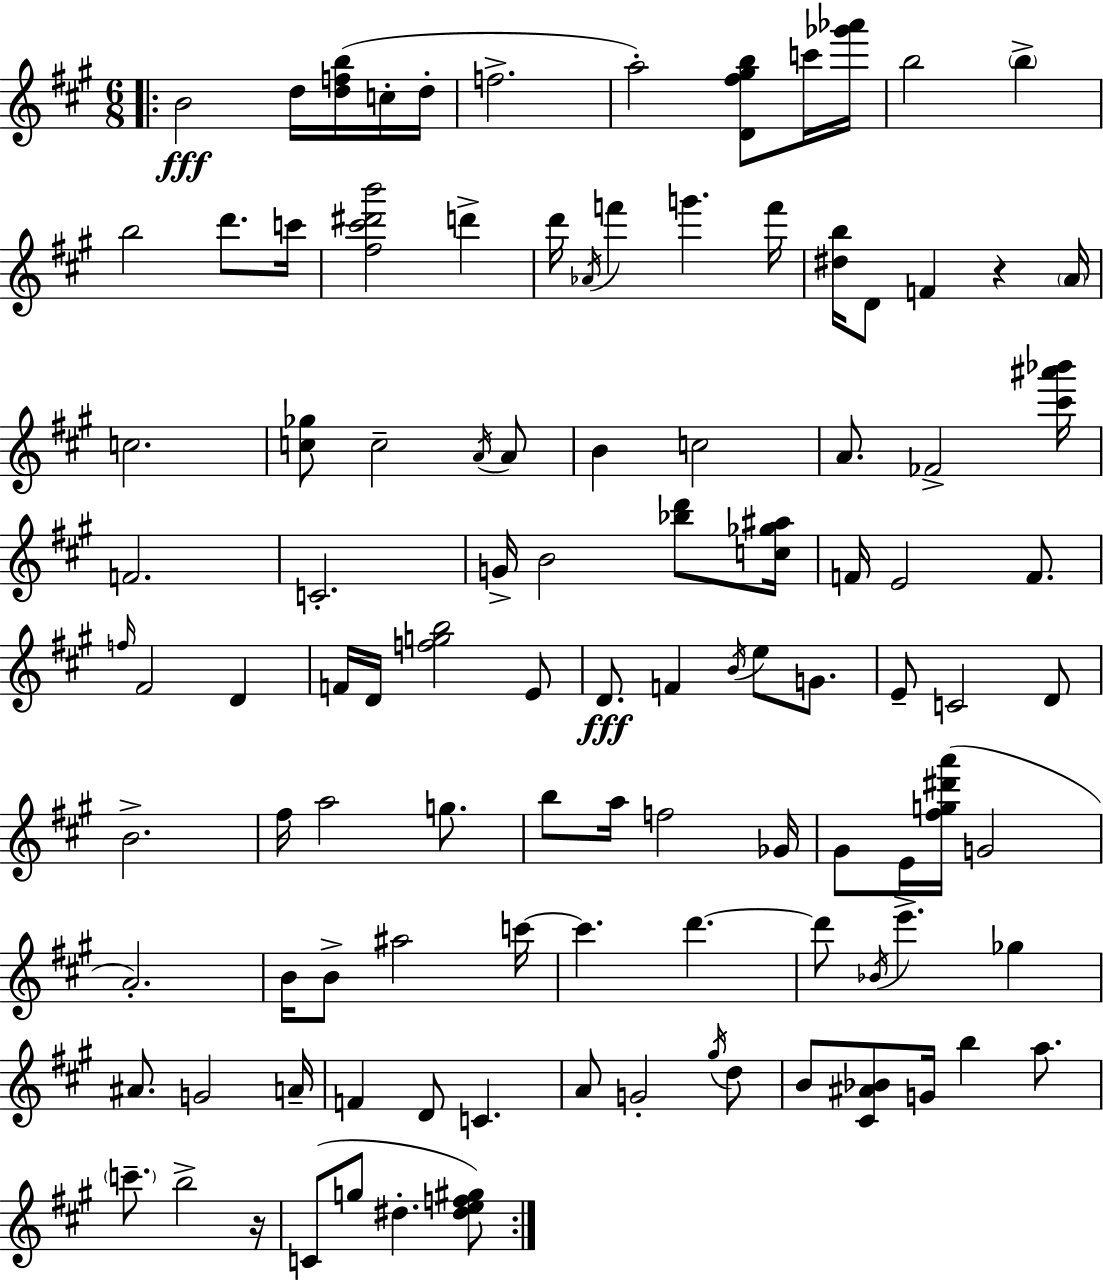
B4/h D5/s [D5,F5,B5]/s C5/s D5/s F5/h. A5/h [D4,F#5,G#5,B5]/e C6/s [Gb6,Ab6]/s B5/h B5/q B5/h D6/e. C6/s [F#5,C#6,D#6,B6]/h D6/q D6/s {Ab4/s} F6/q G6/q. F6/s [D#5,B5]/s D4/e F4/q R/q A4/s C5/h. [C5,Gb5]/e C5/h {A4/s} A4/e B4/q C5/h A4/e. Fb4/h [C#6,A#6,Bb6]/s F4/h. C4/h. G4/s B4/h [Bb5,D6]/e [C5,Gb5,A#5]/s F4/s E4/h F4/e. {F5/s} F#4/h D4/q F4/s D4/s [F5,G5,B5]/h E4/e D4/e. F4/q {B4/s} E5/e G4/e. E4/e C4/h D4/e B4/h. F#5/s A5/h G5/e. B5/e A5/s F5/h Gb4/s G#4/e E4/s [F#5,G5,D#6,A6]/s G4/h A4/h. B4/s B4/e A#5/h C6/s C6/q. D6/q. D6/e {Bb4/s} E6/q. Gb5/q A#4/e. G4/h A4/s F4/q D4/e C4/q. A4/e G4/h {G#5/s} D5/e B4/e [C#4,A#4,Bb4]/e G4/s B5/q A5/e. C6/e. B5/h R/s C4/e G5/e D#5/q. [D#5,E5,F5,G#5]/e